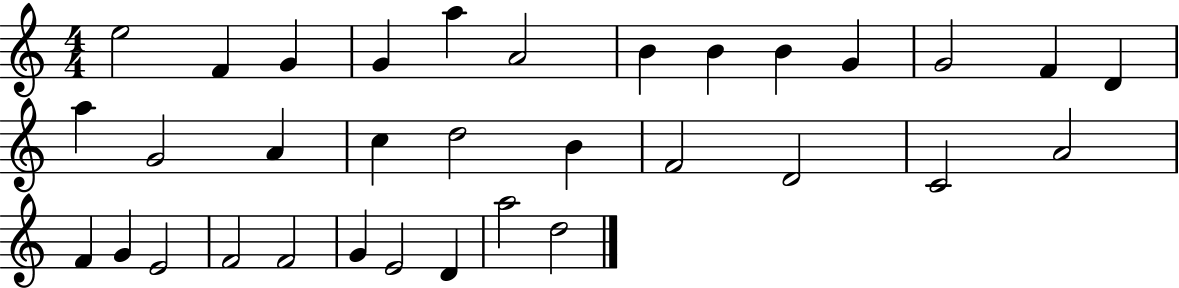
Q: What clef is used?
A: treble